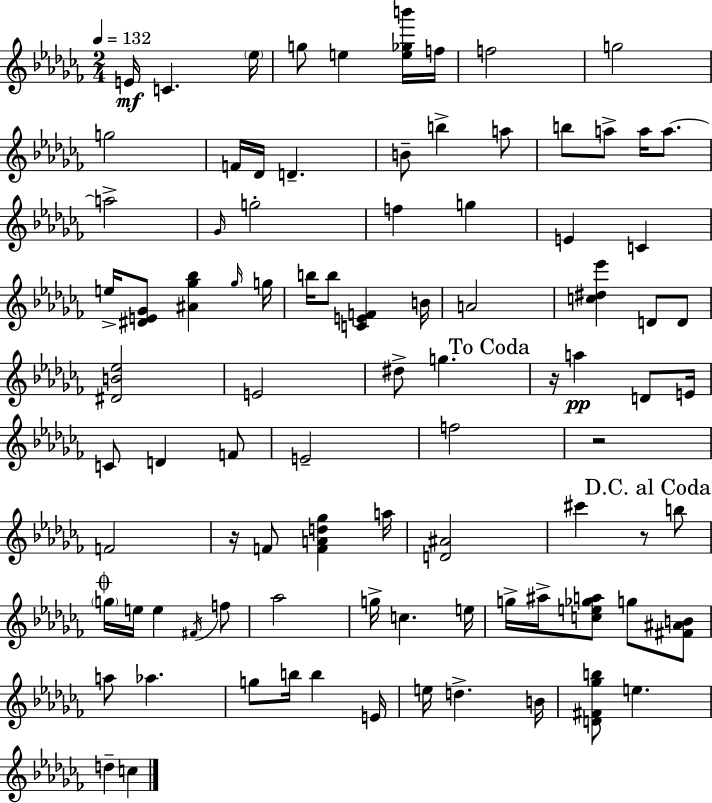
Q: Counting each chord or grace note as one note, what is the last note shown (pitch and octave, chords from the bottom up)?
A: C5